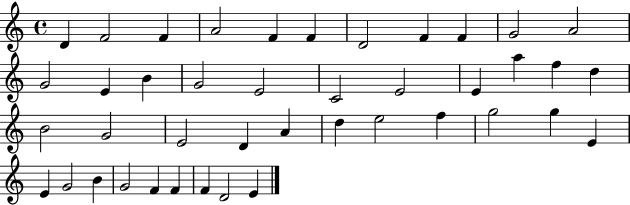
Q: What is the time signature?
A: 4/4